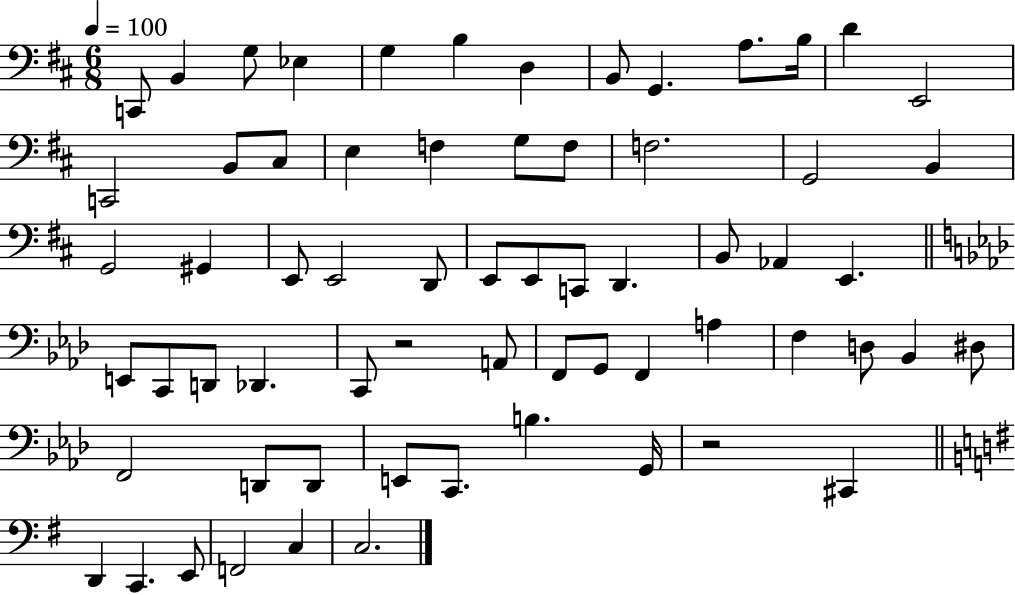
{
  \clef bass
  \numericTimeSignature
  \time 6/8
  \key d \major
  \tempo 4 = 100
  c,8 b,4 g8 ees4 | g4 b4 d4 | b,8 g,4. a8. b16 | d'4 e,2 | \break c,2 b,8 cis8 | e4 f4 g8 f8 | f2. | g,2 b,4 | \break g,2 gis,4 | e,8 e,2 d,8 | e,8 e,8 c,8 d,4. | b,8 aes,4 e,4. | \break \bar "||" \break \key aes \major e,8 c,8 d,8 des,4. | c,8 r2 a,8 | f,8 g,8 f,4 a4 | f4 d8 bes,4 dis8 | \break f,2 d,8 d,8 | e,8 c,8. b4. g,16 | r2 cis,4 | \bar "||" \break \key e \minor d,4 c,4. e,8 | f,2 c4 | c2. | \bar "|."
}